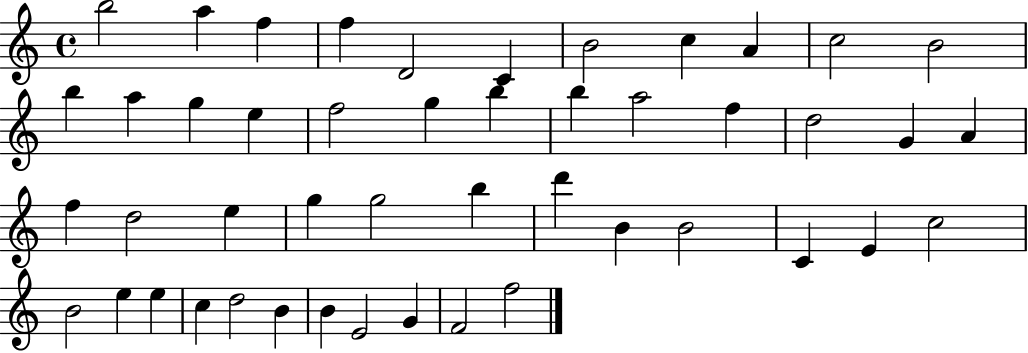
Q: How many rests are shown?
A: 0